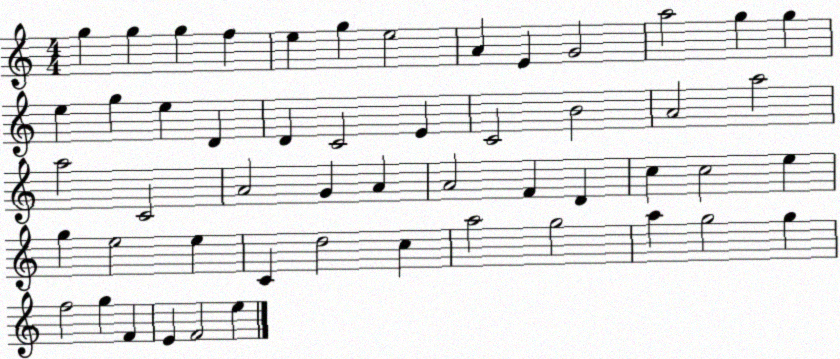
X:1
T:
M:4/4
L:1/8
K:C
g2 g2 g2 f2 | e2 g2 e4 | A2 E2 G4 | a4 g2 g2 |
e2 g2 e2 D2 | D2 C4 E2 | C4 B4 | A4 a4 |
a4 C4 | A4 G2 A2 | A4 F2 D2 | c2 c4 e2 |
g2 e4 e2 | C2 d4 c2 | a4 g4 | a2 g4 g2 |
f4 g2 F2 | E2 F4 e2 |]